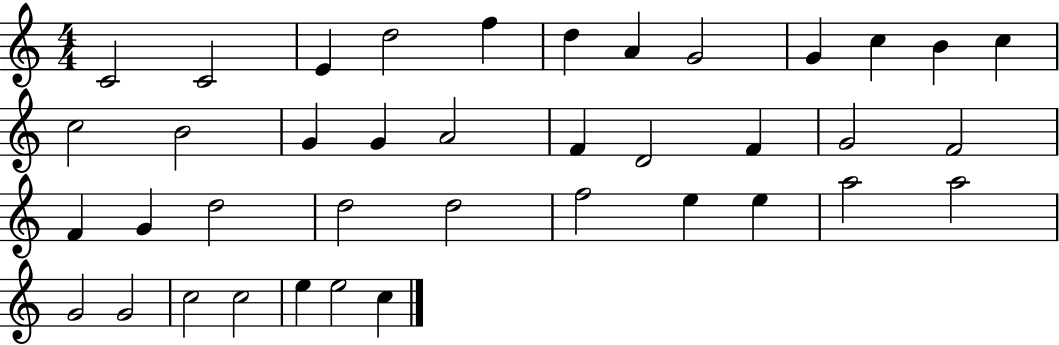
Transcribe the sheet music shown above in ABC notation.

X:1
T:
M:4/4
L:1/8
K:C
C4 C4 | E2 d4 f2 | d2 A2 G4 | G2 c2 B2 c2 |
c4 B4 | G2 G2 A4 | F2 D4 F2 | G4 F4 |
F2 G2 d4 | d4 d4 | f4 e2 e2 | a4 a4 |
G4 G4 | c4 c4 | e2 e4 c2 |]